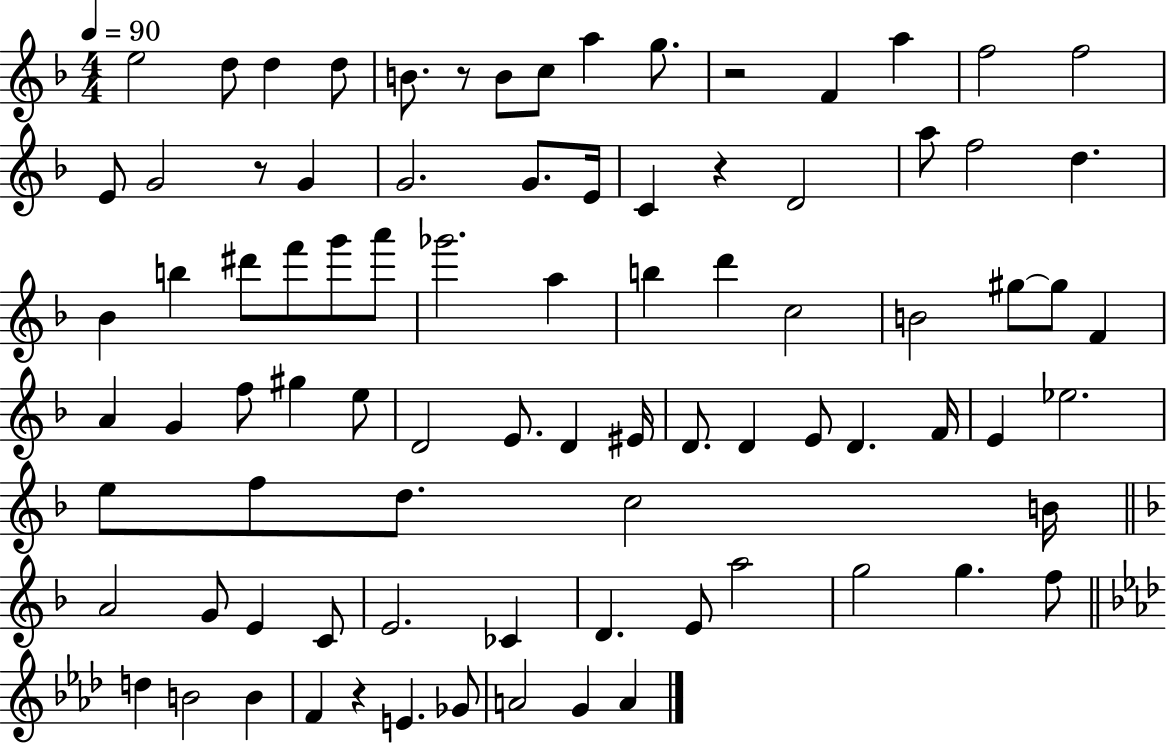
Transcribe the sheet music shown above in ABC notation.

X:1
T:
M:4/4
L:1/8
Q:1/4=90
K:F
e4 d d2 d | =B3/2 z =B c a2 g3/2 | z4 F2 a2 | f4 f4 |
E G4 z G2 | G6 G3/2 E/2 | C2 z2 D4 | a f4 d3 |
B2 =b2 ^d' f' g' a' | _g'6 a2 | =b2 d'2 c4 | =B4 ^g- ^g F2 |
A2 G2 f ^g2 e | D4 E3/2 D2 ^E/2 | D3/2 D2 E D3 F/2 | E2 _e6 |
e f d3/2 c4 =B/2 ||
K:F
A4 G E2 C | E6 _C2 | D3 E a4 | g4 g3 f ||
K:Ab
=d2 =B4 =B2 | F2 z2 =E3 _G | =A4 G2 =A2 |]